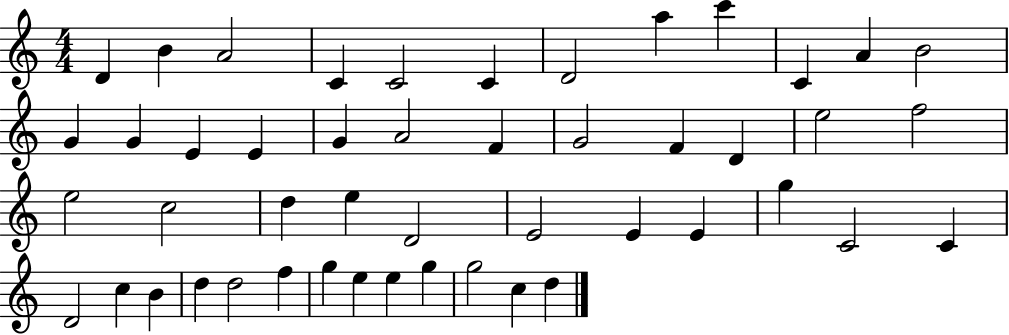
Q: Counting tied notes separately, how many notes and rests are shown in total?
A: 48